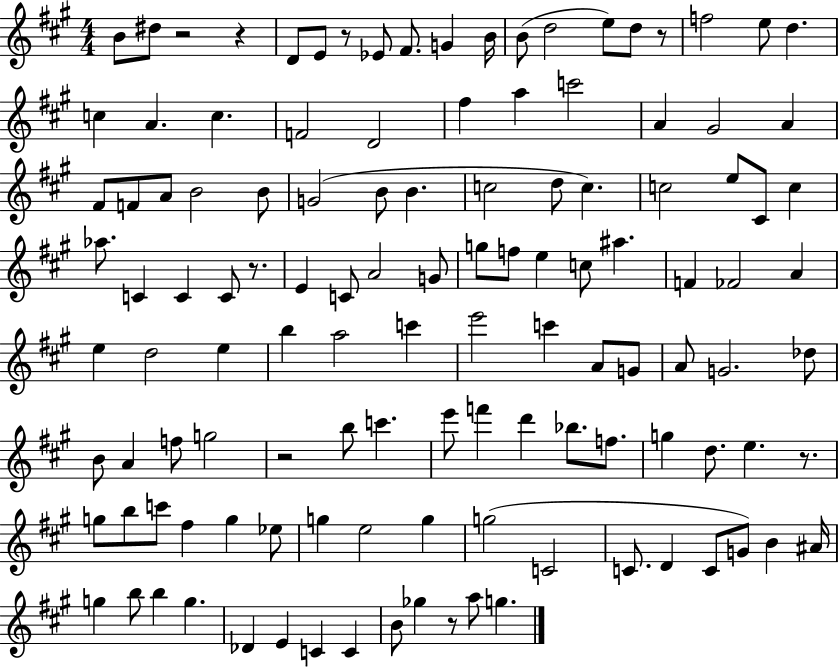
B4/e D#5/e R/h R/q D4/e E4/e R/e Eb4/e F#4/e. G4/q B4/s B4/e D5/h E5/e D5/e R/e F5/h E5/e D5/q. C5/q A4/q. C5/q. F4/h D4/h F#5/q A5/q C6/h A4/q G#4/h A4/q F#4/e F4/e A4/e B4/h B4/e G4/h B4/e B4/q. C5/h D5/e C5/q. C5/h E5/e C#4/e C5/q Ab5/e. C4/q C4/q C4/e R/e. E4/q C4/e A4/h G4/e G5/e F5/e E5/q C5/e A#5/q. F4/q Fb4/h A4/q E5/q D5/h E5/q B5/q A5/h C6/q E6/h C6/q A4/e G4/e A4/e G4/h. Db5/e B4/e A4/q F5/e G5/h R/h B5/e C6/q. E6/e F6/q D6/q Bb5/e. F5/e. G5/q D5/e. E5/q. R/e. G5/e B5/e C6/e F#5/q G5/q Eb5/e G5/q E5/h G5/q G5/h C4/h C4/e. D4/q C4/e G4/e B4/q A#4/s G5/q B5/e B5/q G5/q. Db4/q E4/q C4/q C4/q B4/e Gb5/q R/e A5/e G5/q.